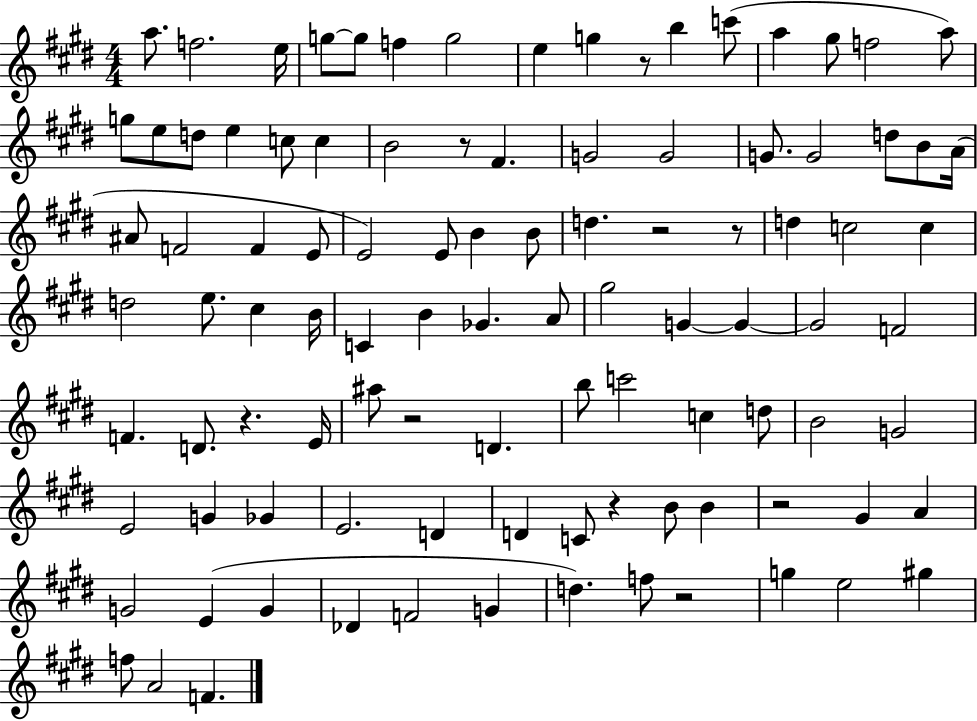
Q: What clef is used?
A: treble